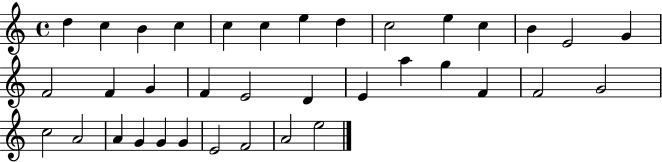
D5/q C5/q B4/q C5/q C5/q C5/q E5/q D5/q C5/h E5/q C5/q B4/q E4/h G4/q F4/h F4/q G4/q F4/q E4/h D4/q E4/q A5/q G5/q F4/q F4/h G4/h C5/h A4/h A4/q G4/q G4/q G4/q E4/h F4/h A4/h E5/h